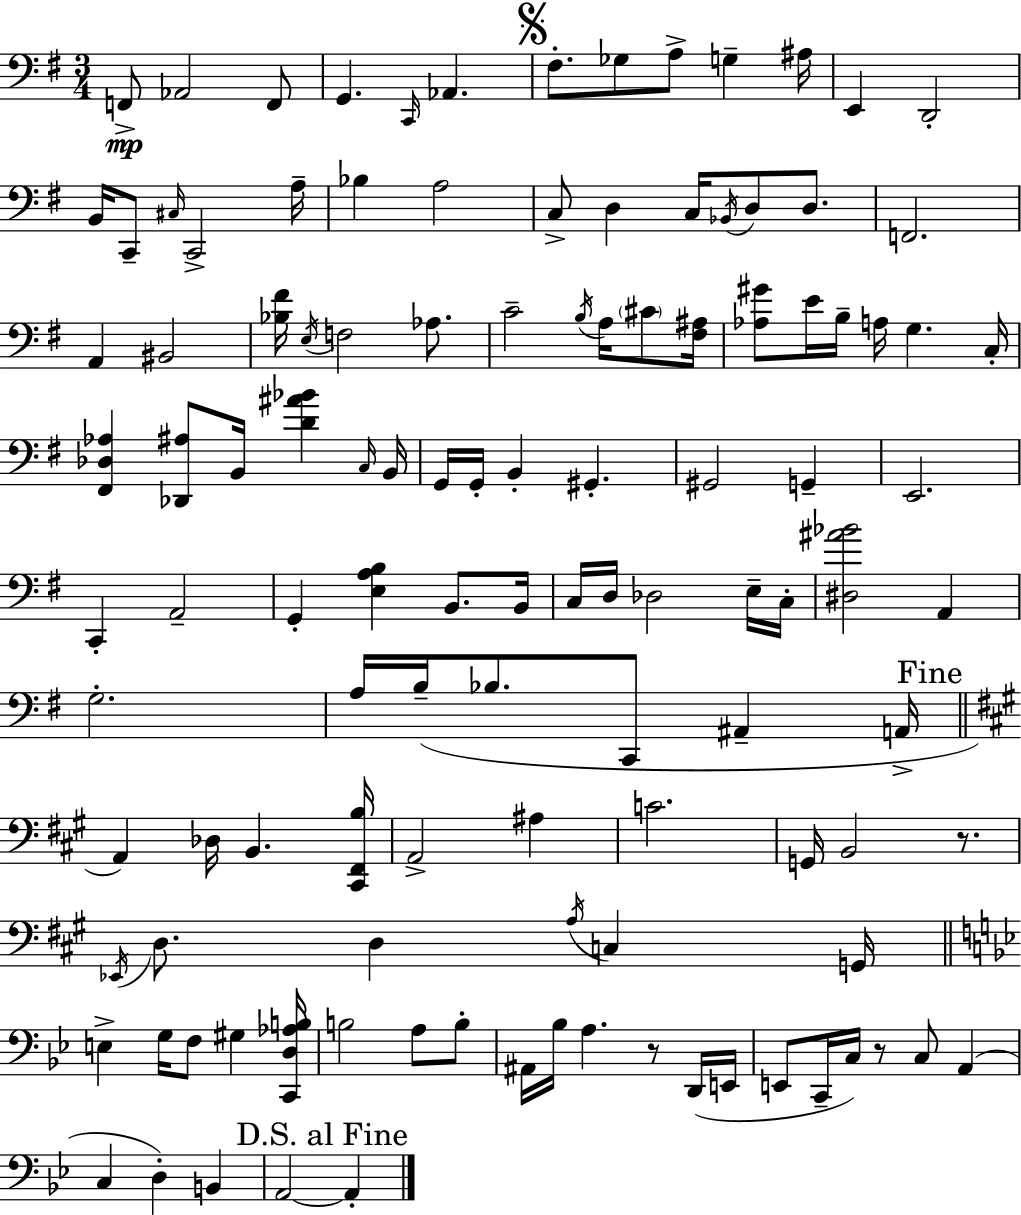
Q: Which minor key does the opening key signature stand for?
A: E minor